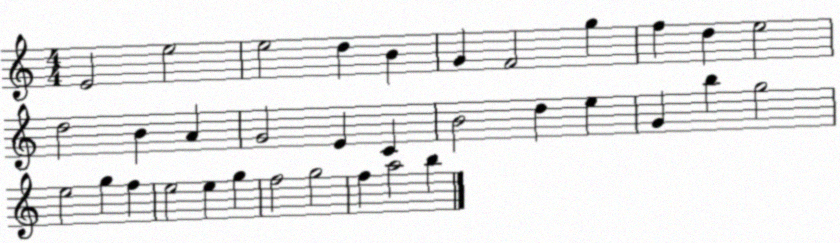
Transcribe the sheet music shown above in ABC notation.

X:1
T:
M:4/4
L:1/8
K:C
E4 e4 | e4 d2 B2 | G2 F4 g2 | f2 d2 e4 |
d4 B2 A2 | G4 E2 C2 | B4 d2 e2 | G2 b2 g4 |
e4 g2 f2 | e4 e2 g2 | f4 g4 | f2 a4 b2 |]